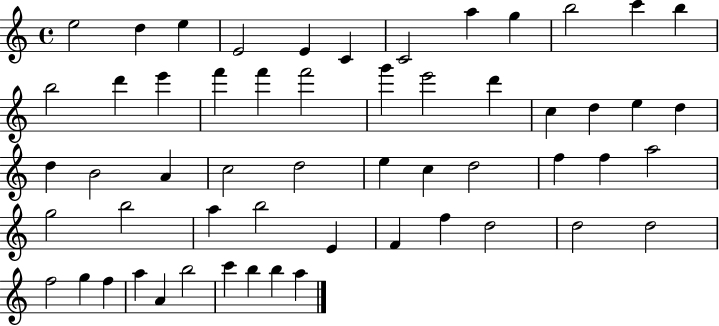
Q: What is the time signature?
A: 4/4